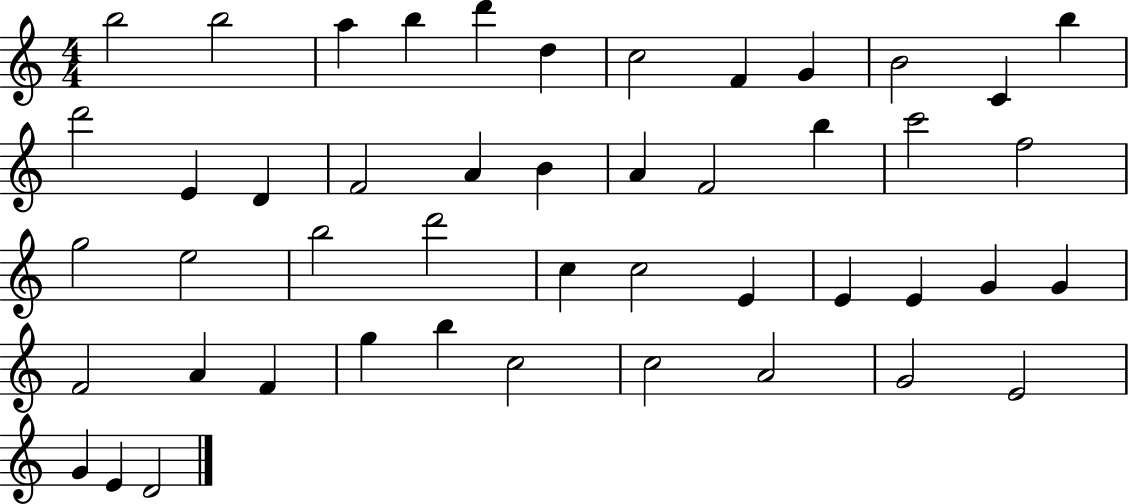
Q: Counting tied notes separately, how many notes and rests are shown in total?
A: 47